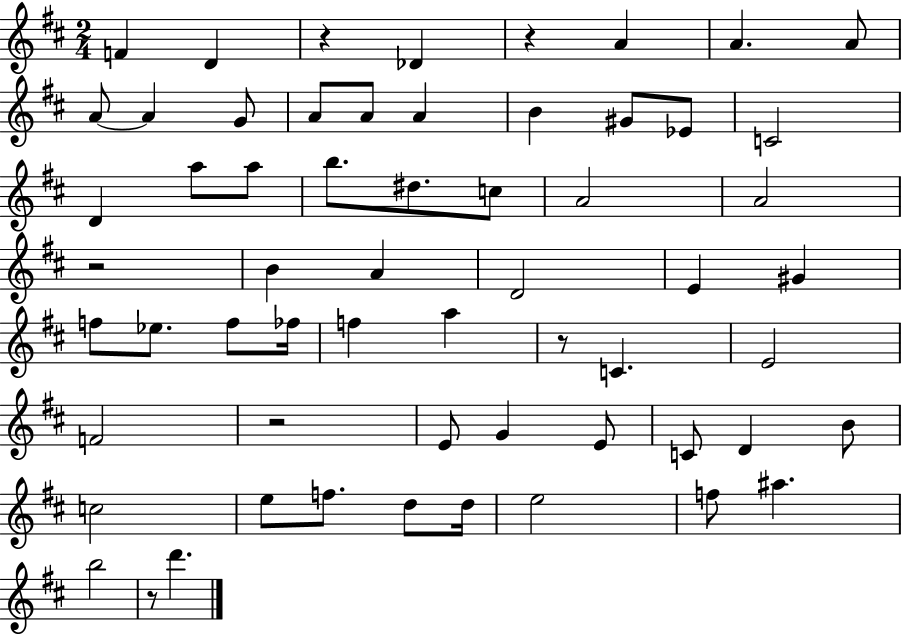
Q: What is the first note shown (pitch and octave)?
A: F4